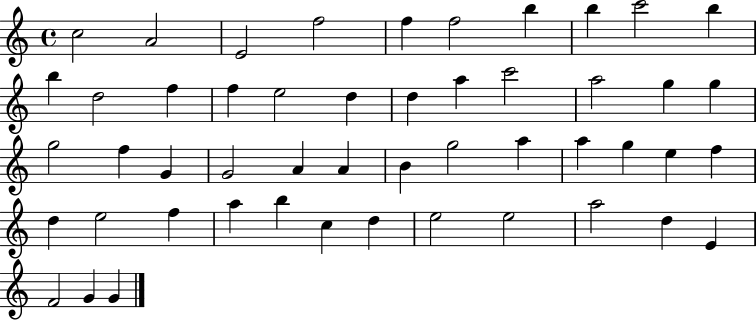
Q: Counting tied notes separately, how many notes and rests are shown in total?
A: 50